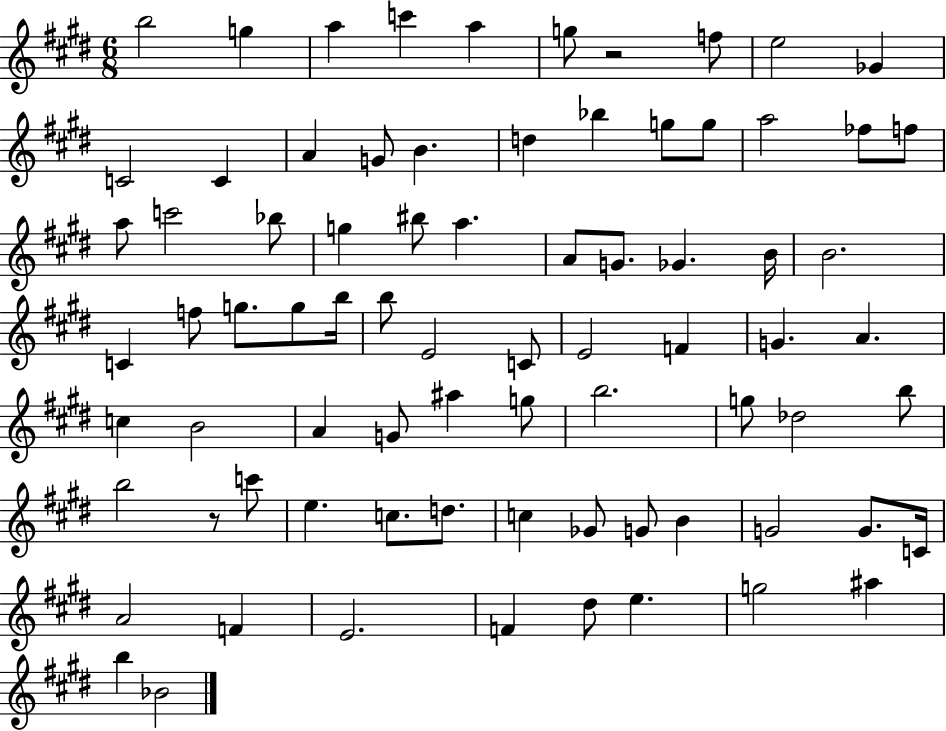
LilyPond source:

{
  \clef treble
  \numericTimeSignature
  \time 6/8
  \key e \major
  b''2 g''4 | a''4 c'''4 a''4 | g''8 r2 f''8 | e''2 ges'4 | \break c'2 c'4 | a'4 g'8 b'4. | d''4 bes''4 g''8 g''8 | a''2 fes''8 f''8 | \break a''8 c'''2 bes''8 | g''4 bis''8 a''4. | a'8 g'8. ges'4. b'16 | b'2. | \break c'4 f''8 g''8. g''8 b''16 | b''8 e'2 c'8 | e'2 f'4 | g'4. a'4. | \break c''4 b'2 | a'4 g'8 ais''4 g''8 | b''2. | g''8 des''2 b''8 | \break b''2 r8 c'''8 | e''4. c''8. d''8. | c''4 ges'8 g'8 b'4 | g'2 g'8. c'16 | \break a'2 f'4 | e'2. | f'4 dis''8 e''4. | g''2 ais''4 | \break b''4 bes'2 | \bar "|."
}